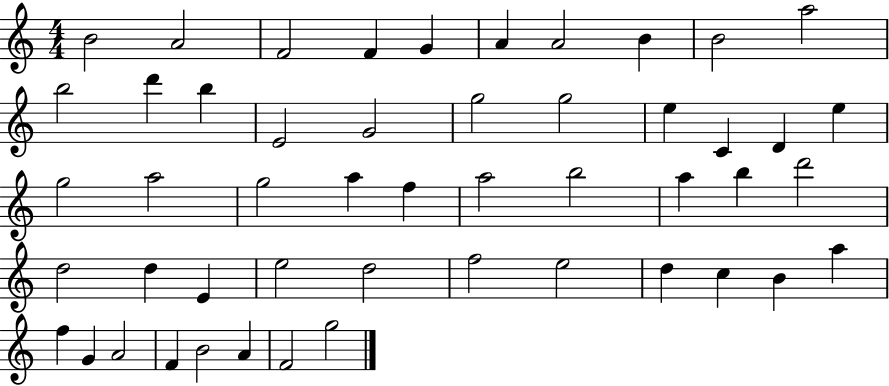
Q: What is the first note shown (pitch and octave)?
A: B4